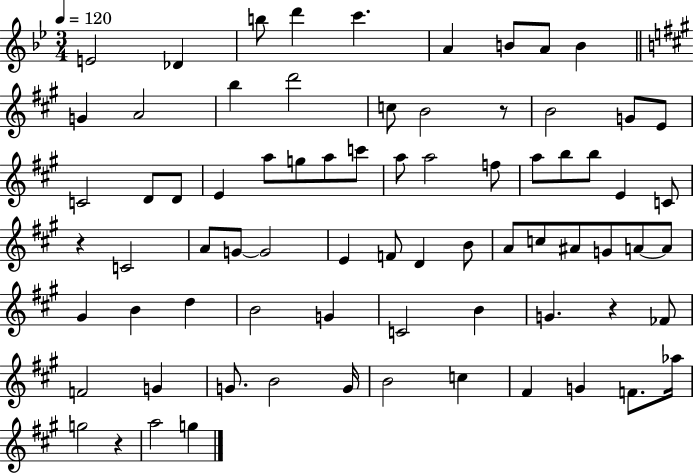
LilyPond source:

{
  \clef treble
  \numericTimeSignature
  \time 3/4
  \key bes \major
  \tempo 4 = 120
  e'2 des'4 | b''8 d'''4 c'''4. | a'4 b'8 a'8 b'4 | \bar "||" \break \key a \major g'4 a'2 | b''4 d'''2 | c''8 b'2 r8 | b'2 g'8 e'8 | \break c'2 d'8 d'8 | e'4 a''8 g''8 a''8 c'''8 | a''8 a''2 f''8 | a''8 b''8 b''8 e'4 c'8 | \break r4 c'2 | a'8 g'8~ g'2 | e'4 f'8 d'4 b'8 | a'8 c''8 ais'8 g'8 a'8~ a'8 | \break gis'4 b'4 d''4 | b'2 g'4 | c'2 b'4 | g'4. r4 fes'8 | \break f'2 g'4 | g'8. b'2 g'16 | b'2 c''4 | fis'4 g'4 f'8. aes''16 | \break g''2 r4 | a''2 g''4 | \bar "|."
}